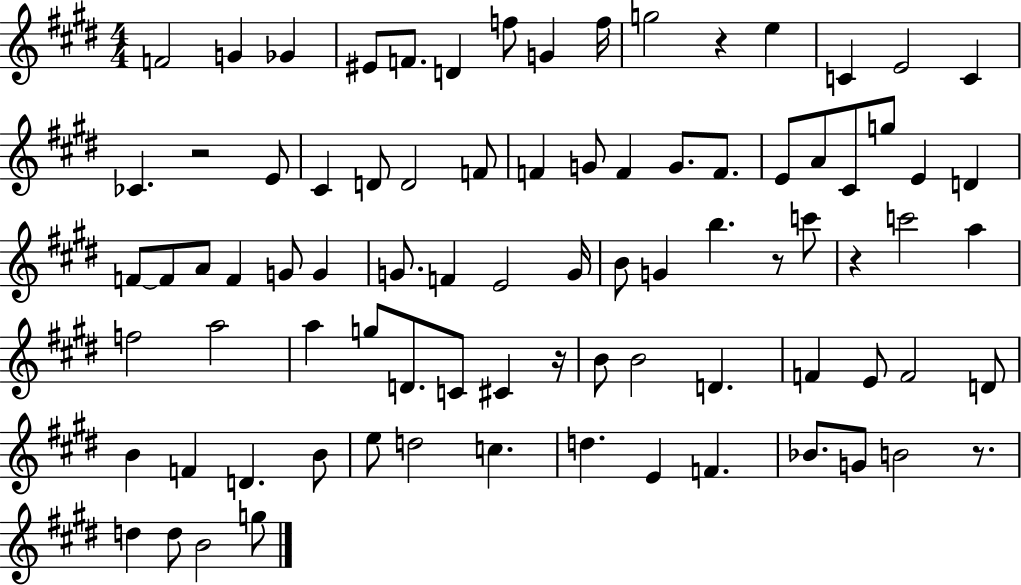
{
  \clef treble
  \numericTimeSignature
  \time 4/4
  \key e \major
  f'2 g'4 ges'4 | eis'8 f'8. d'4 f''8 g'4 f''16 | g''2 r4 e''4 | c'4 e'2 c'4 | \break ces'4. r2 e'8 | cis'4 d'8 d'2 f'8 | f'4 g'8 f'4 g'8. f'8. | e'8 a'8 cis'8 g''8 e'4 d'4 | \break f'8~ f'8 a'8 f'4 g'8 g'4 | g'8. f'4 e'2 g'16 | b'8 g'4 b''4. r8 c'''8 | r4 c'''2 a''4 | \break f''2 a''2 | a''4 g''8 d'8. c'8 cis'4 r16 | b'8 b'2 d'4. | f'4 e'8 f'2 d'8 | \break b'4 f'4 d'4. b'8 | e''8 d''2 c''4. | d''4. e'4 f'4. | bes'8. g'8 b'2 r8. | \break d''4 d''8 b'2 g''8 | \bar "|."
}